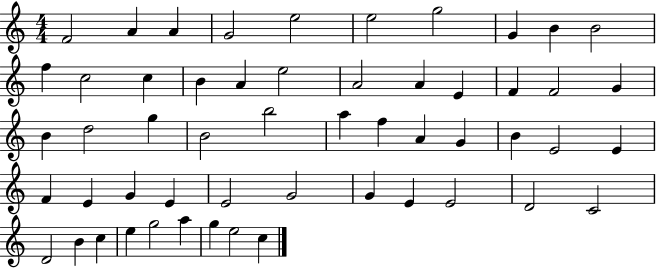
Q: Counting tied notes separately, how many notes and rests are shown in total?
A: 54